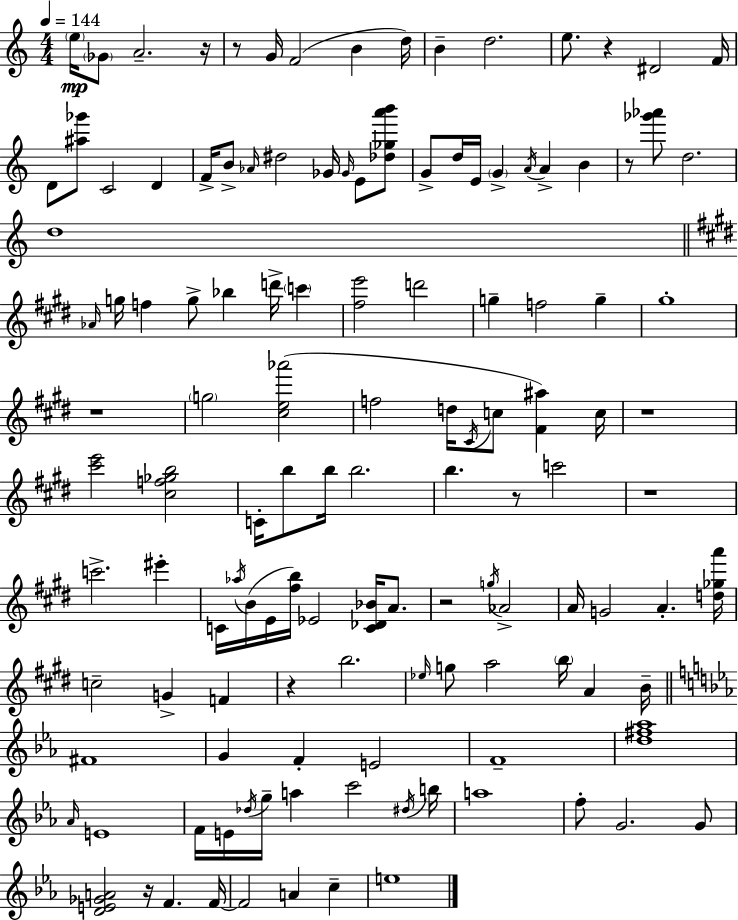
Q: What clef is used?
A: treble